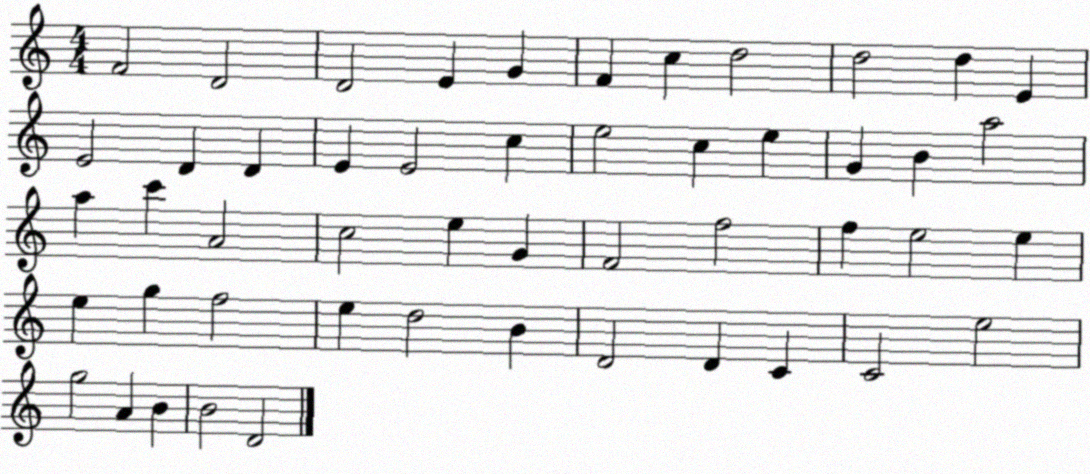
X:1
T:
M:4/4
L:1/8
K:C
F4 D4 | D4 E2 G2 | F2 c2 d4 | d4 d2 E2 |
E4 D2 D2 | E2 E4 c2 | e4 c2 e2 | G2 B2 a4 |
a2 c'2 A4 | c4 e2 G2 | F4 f4 | f2 e4 e2 |
e2 g2 f4 | e2 d4 B2 | D4 D2 C2 | C4 e4 |
g4 A2 B2 | B4 D4 |]